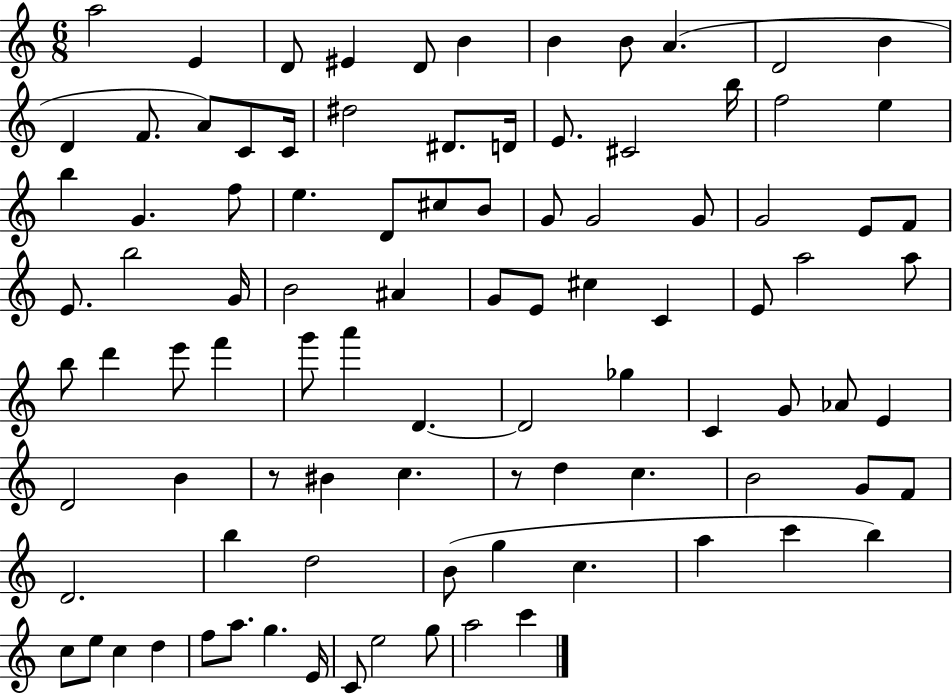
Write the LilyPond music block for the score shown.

{
  \clef treble
  \numericTimeSignature
  \time 6/8
  \key c \major
  a''2 e'4 | d'8 eis'4 d'8 b'4 | b'4 b'8 a'4.( | d'2 b'4 | \break d'4 f'8. a'8) c'8 c'16 | dis''2 dis'8. d'16 | e'8. cis'2 b''16 | f''2 e''4 | \break b''4 g'4. f''8 | e''4. d'8 cis''8 b'8 | g'8 g'2 g'8 | g'2 e'8 f'8 | \break e'8. b''2 g'16 | b'2 ais'4 | g'8 e'8 cis''4 c'4 | e'8 a''2 a''8 | \break b''8 d'''4 e'''8 f'''4 | g'''8 a'''4 d'4.~ | d'2 ges''4 | c'4 g'8 aes'8 e'4 | \break d'2 b'4 | r8 bis'4 c''4. | r8 d''4 c''4. | b'2 g'8 f'8 | \break d'2. | b''4 d''2 | b'8( g''4 c''4. | a''4 c'''4 b''4) | \break c''8 e''8 c''4 d''4 | f''8 a''8. g''4. e'16 | c'8 e''2 g''8 | a''2 c'''4 | \break \bar "|."
}